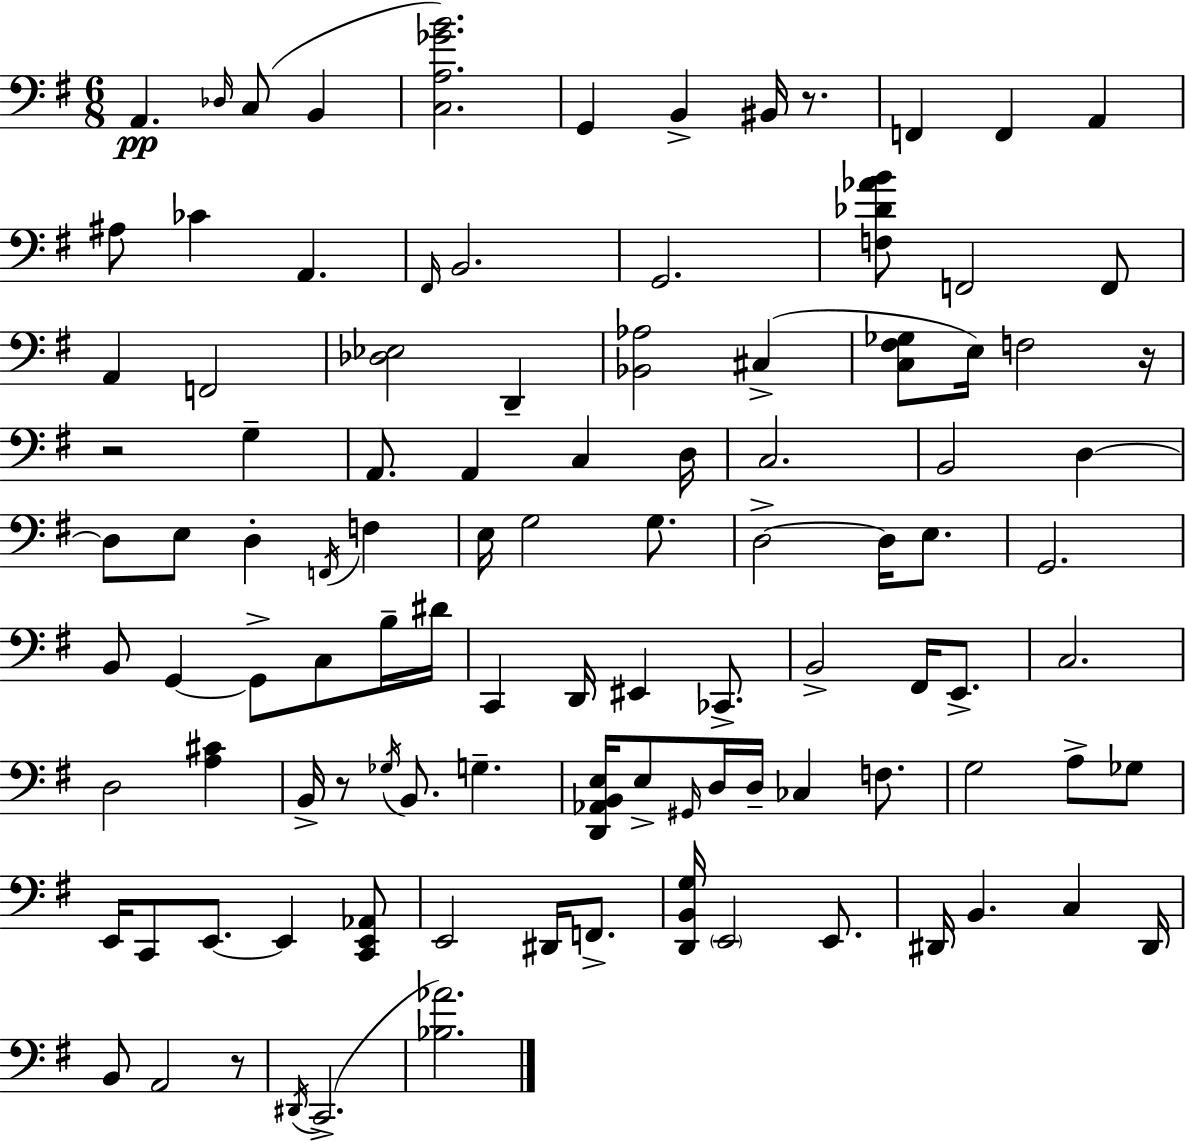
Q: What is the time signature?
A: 6/8